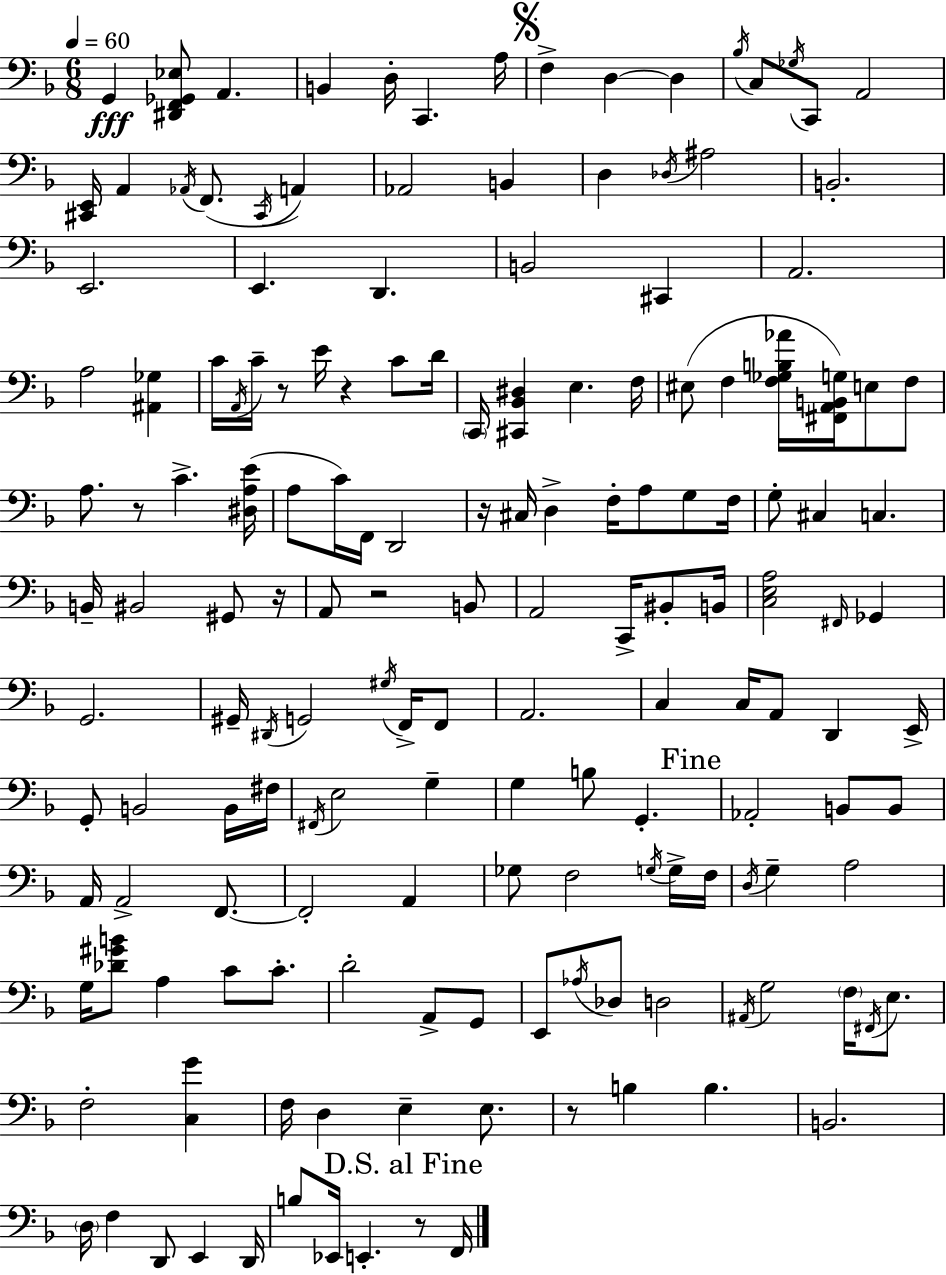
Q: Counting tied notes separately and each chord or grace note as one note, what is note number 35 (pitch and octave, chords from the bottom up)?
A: [A#2,Gb3]